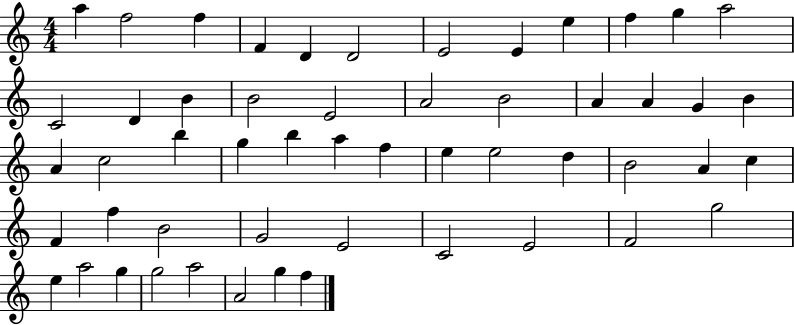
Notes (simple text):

A5/q F5/h F5/q F4/q D4/q D4/h E4/h E4/q E5/q F5/q G5/q A5/h C4/h D4/q B4/q B4/h E4/h A4/h B4/h A4/q A4/q G4/q B4/q A4/q C5/h B5/q G5/q B5/q A5/q F5/q E5/q E5/h D5/q B4/h A4/q C5/q F4/q F5/q B4/h G4/h E4/h C4/h E4/h F4/h G5/h E5/q A5/h G5/q G5/h A5/h A4/h G5/q F5/q